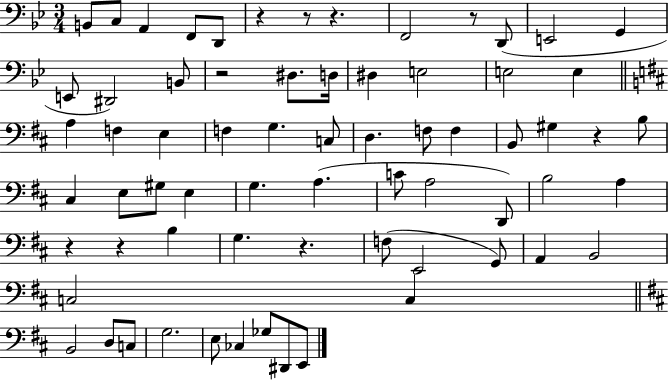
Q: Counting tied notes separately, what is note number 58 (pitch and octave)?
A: D#2